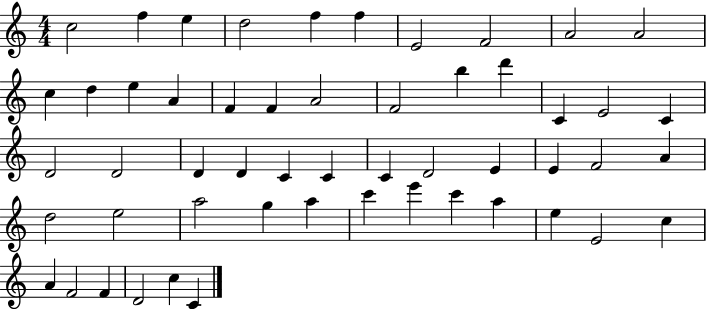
{
  \clef treble
  \numericTimeSignature
  \time 4/4
  \key c \major
  c''2 f''4 e''4 | d''2 f''4 f''4 | e'2 f'2 | a'2 a'2 | \break c''4 d''4 e''4 a'4 | f'4 f'4 a'2 | f'2 b''4 d'''4 | c'4 e'2 c'4 | \break d'2 d'2 | d'4 d'4 c'4 c'4 | c'4 d'2 e'4 | e'4 f'2 a'4 | \break d''2 e''2 | a''2 g''4 a''4 | c'''4 e'''4 c'''4 a''4 | e''4 e'2 c''4 | \break a'4 f'2 f'4 | d'2 c''4 c'4 | \bar "|."
}